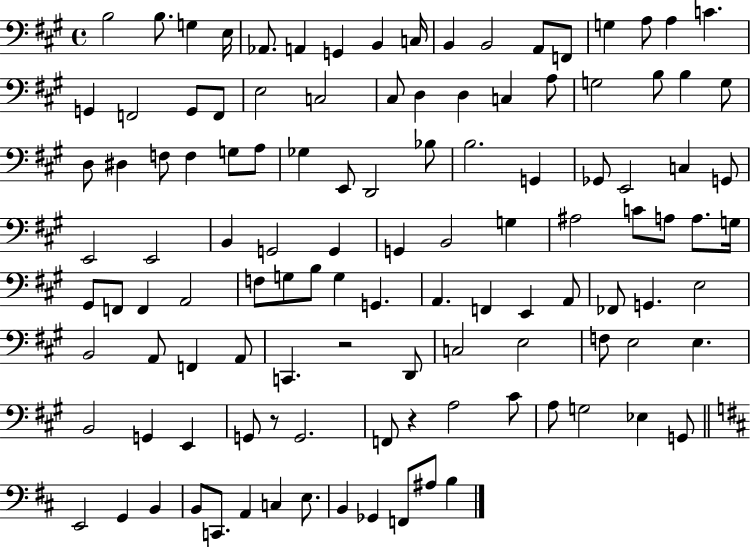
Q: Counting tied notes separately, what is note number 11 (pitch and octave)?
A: B2